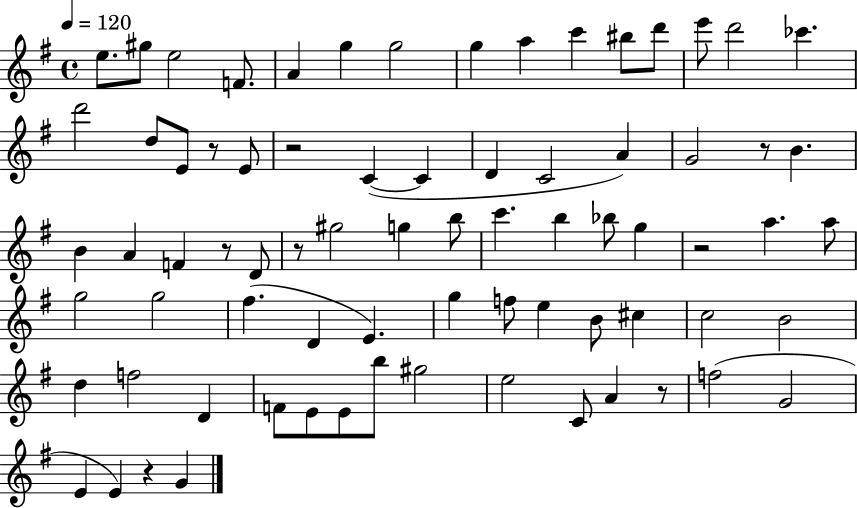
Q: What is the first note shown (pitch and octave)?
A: E5